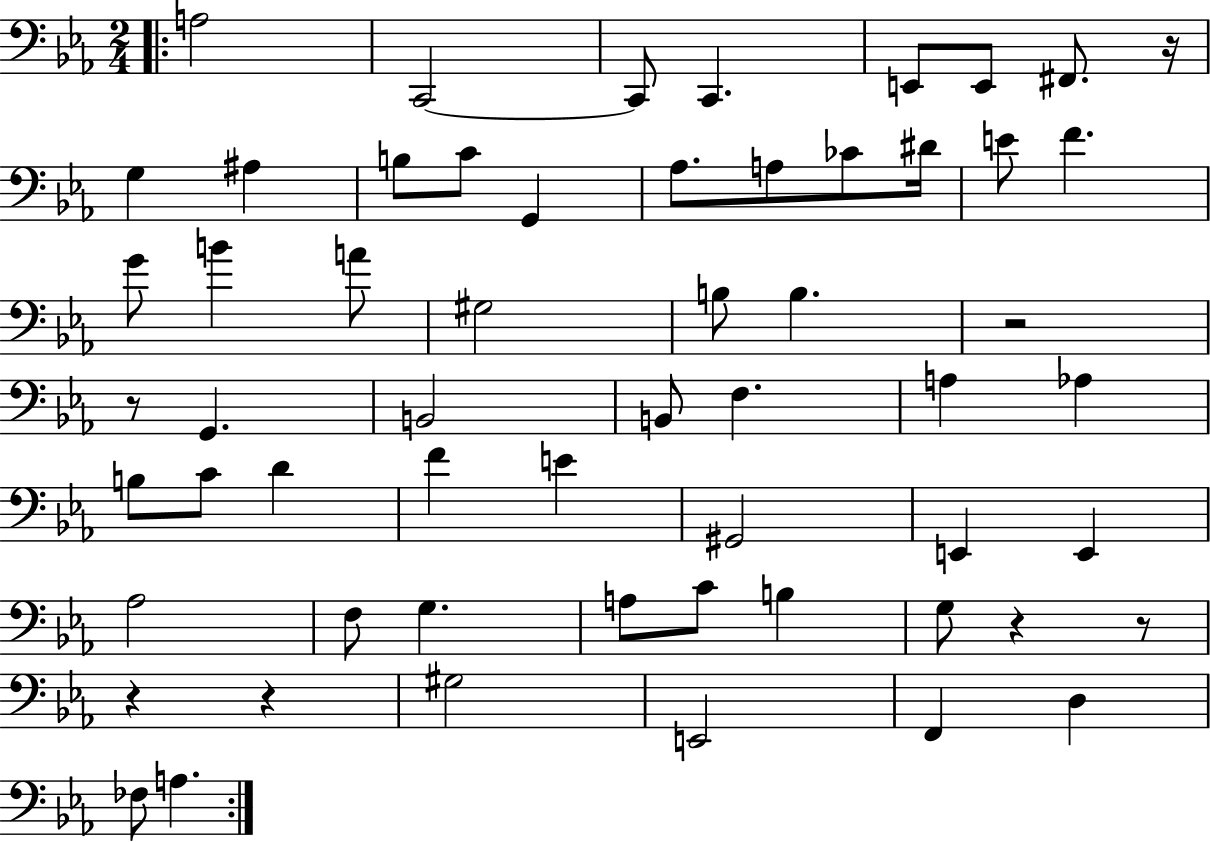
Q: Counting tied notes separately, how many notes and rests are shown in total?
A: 58